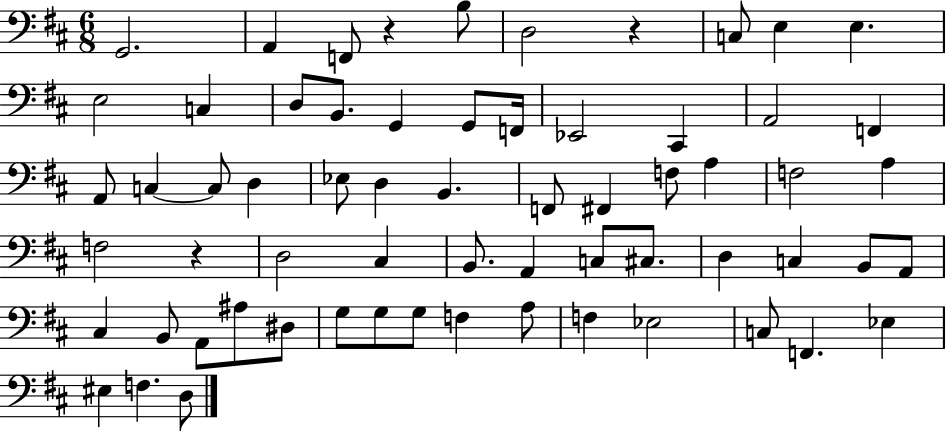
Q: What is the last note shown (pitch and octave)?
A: D3